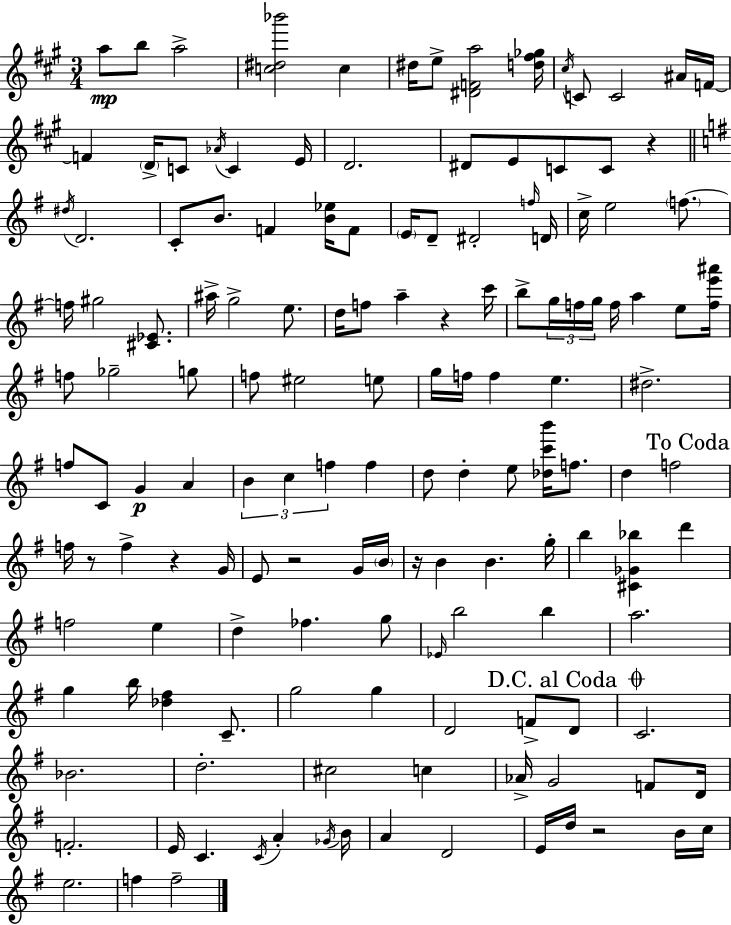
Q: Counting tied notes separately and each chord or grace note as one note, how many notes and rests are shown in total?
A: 146